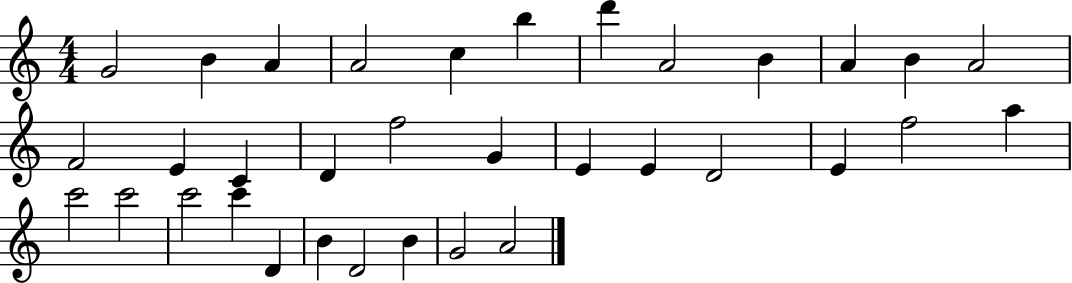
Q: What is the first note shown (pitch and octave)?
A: G4